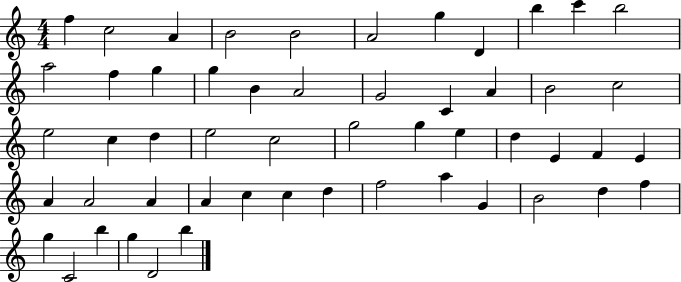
F5/q C5/h A4/q B4/h B4/h A4/h G5/q D4/q B5/q C6/q B5/h A5/h F5/q G5/q G5/q B4/q A4/h G4/h C4/q A4/q B4/h C5/h E5/h C5/q D5/q E5/h C5/h G5/h G5/q E5/q D5/q E4/q F4/q E4/q A4/q A4/h A4/q A4/q C5/q C5/q D5/q F5/h A5/q G4/q B4/h D5/q F5/q G5/q C4/h B5/q G5/q D4/h B5/q